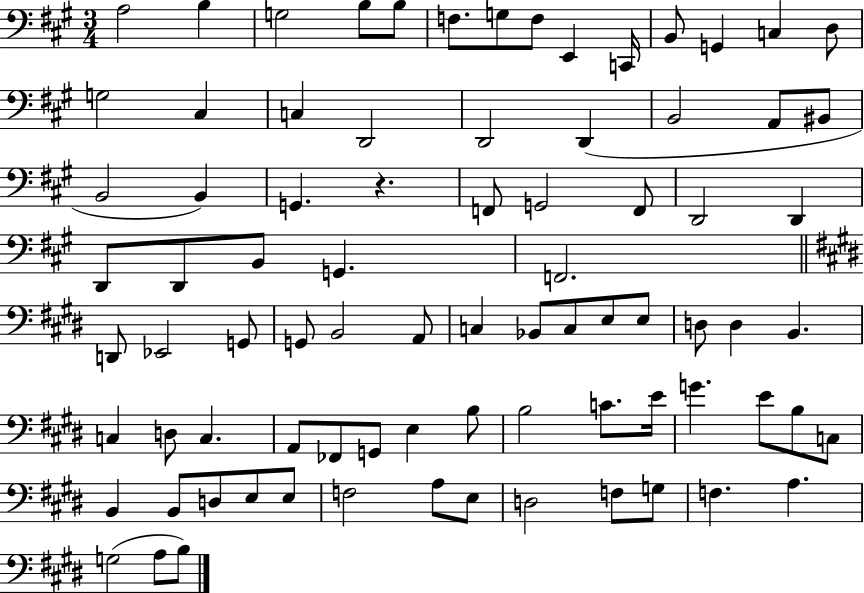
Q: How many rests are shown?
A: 1